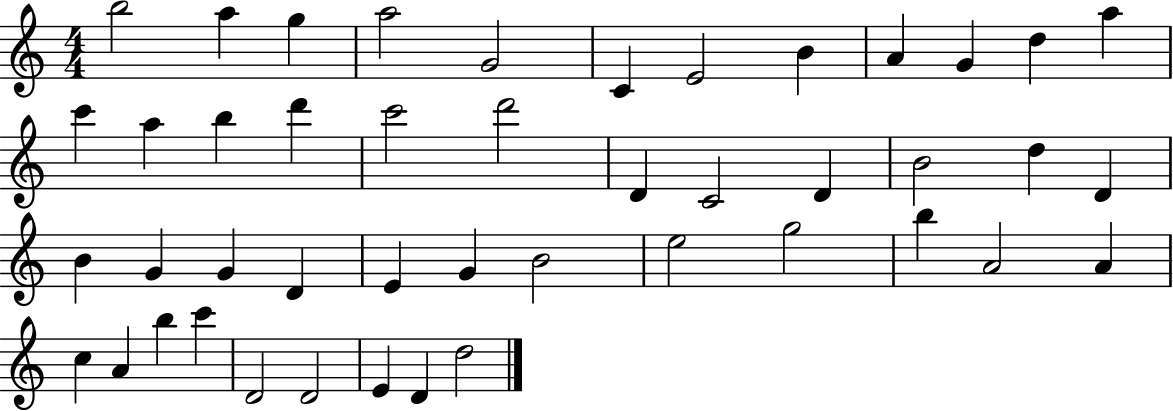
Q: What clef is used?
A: treble